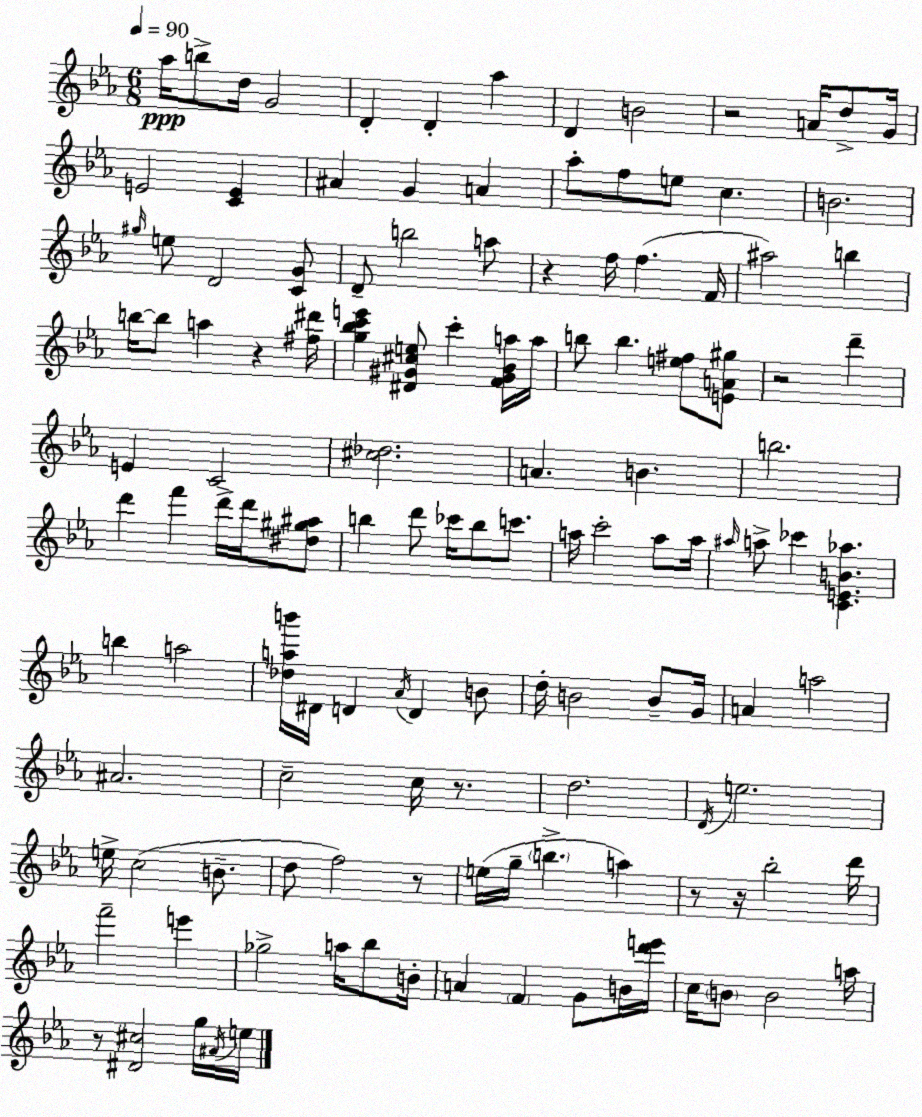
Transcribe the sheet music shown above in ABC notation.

X:1
T:
M:6/8
L:1/8
Q:1/4=90
K:Cm
!ppp!a/2 !accent!=b d/2 G4 | .D2 .D2 a2 | D2 =B4 | z4 =A/2 !accent!d G/2 |
=E4 [C=E]2 | ^A2 G2 =A2 | .a f =e c3 | =B6 |
{^g/2} =e D4 [C=G] | !tenuto!D =b4 =a | z2 f/2 (f3 F/2 | ^a4) =b2 |
=b/2- =b =a2 z2 [^f^d']/2 | [gbc'=e']2 [^D^G^c=e] .=c'2 [F^GB=a]/2 =a/2 | =b =b3 [=e^f] [=E=A^g] | z4 !tenuto!d'2 |
=E2 C4 | [^c_d]6 | =A3 =B3 | =b6 |
d'2 f'2 !accent!d'/2 d'/2 [^d^g^a] | =b2 d' _c'/2 =b =c'3/2 | =a/2 .c'4 =a =a/2 | {^a/2} !accent!=a _c'2 [=C=E=B_a]3 |
=b2 =a4 | [_d=a=b']/2 ^D/2 =D2 {/_A/2} =D2 =B | .d/2 =B4 !tenuto!=B G/2 | =A2 =a4 |
^A6 | !tenuto!c4 c/2 z3/2 | d6 | {/D/2} =e6 |
!accent!=e/2 (c4 !tenuto!=B3/2 | d f4) z | (=e/2 !tenuto!g/2 !accent!=b3 =a2) | z z/2 .b4 d'/2 |
!tenuto!f'4 =e'2 | !accent!_g4 =a/2 b .=B/2 | =A2 F2 G =B/2 [d'=e']/2 | c/2 =B =B4 =a/2 |
z [^D^c]4 g/2 {/^A/2} =e/2 |]